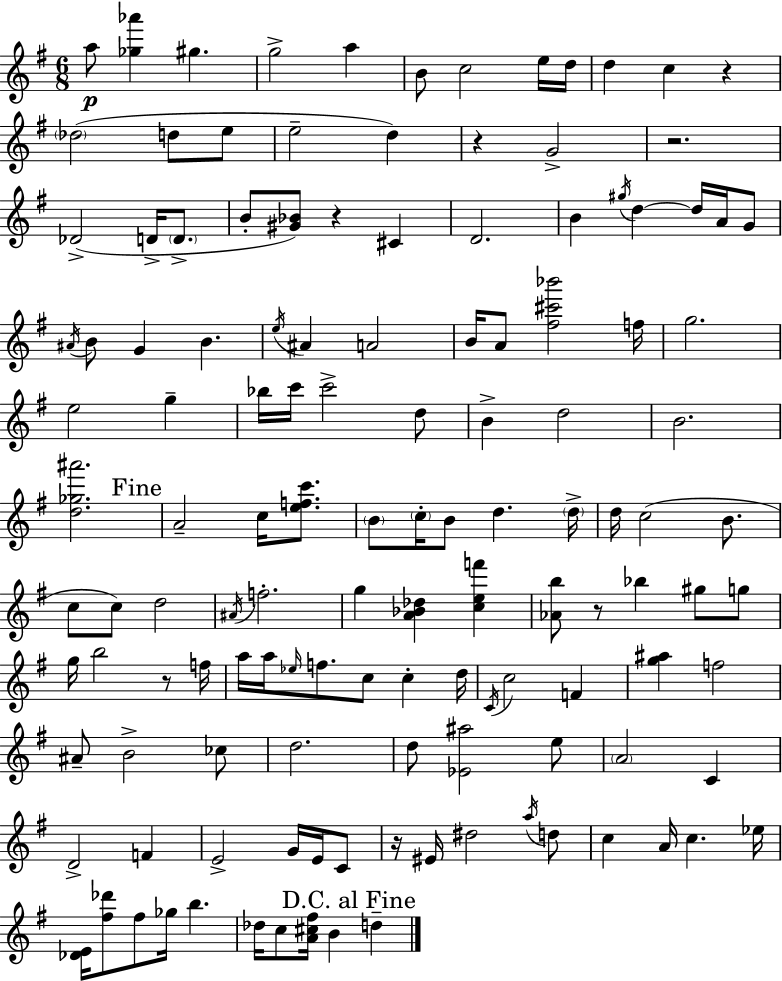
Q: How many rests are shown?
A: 7